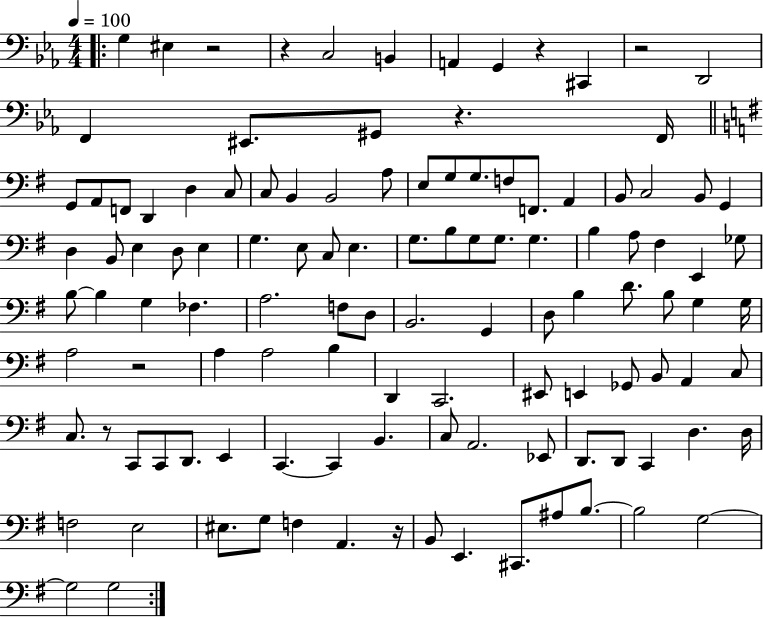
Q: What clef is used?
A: bass